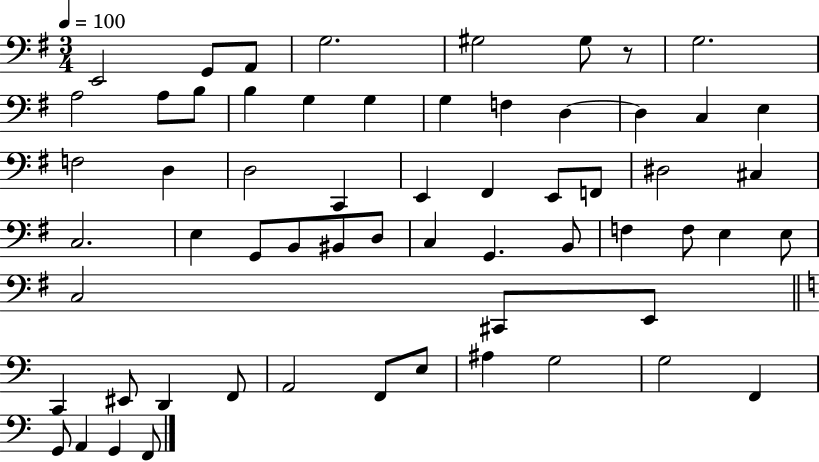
{
  \clef bass
  \numericTimeSignature
  \time 3/4
  \key g \major
  \tempo 4 = 100
  e,2 g,8 a,8 | g2. | gis2 gis8 r8 | g2. | \break a2 a8 b8 | b4 g4 g4 | g4 f4 d4~ | d4 c4 e4 | \break f2 d4 | d2 c,4 | e,4 fis,4 e,8 f,8 | dis2 cis4 | \break c2. | e4 g,8 b,8 bis,8 d8 | c4 g,4. b,8 | f4 f8 e4 e8 | \break c2 cis,8 e,8 | \bar "||" \break \key c \major c,4 eis,8 d,4 f,8 | a,2 f,8 e8 | ais4 g2 | g2 f,4 | \break g,8 a,4 g,4 f,8 | \bar "|."
}